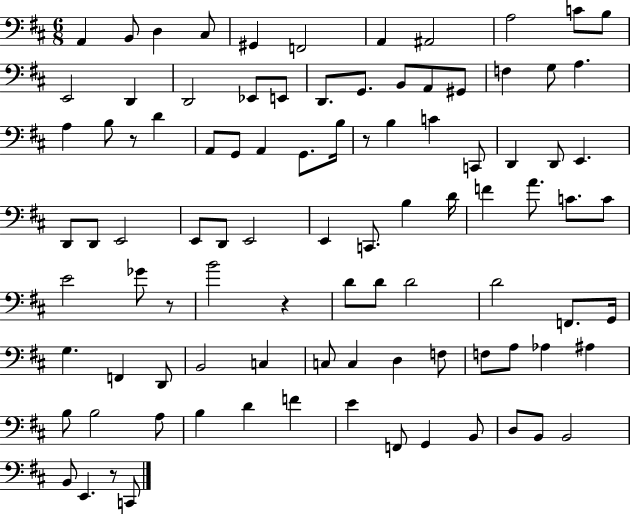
X:1
T:
M:6/8
L:1/8
K:D clef=bass
A,,2 B,, D,2 C, | ^G,,2 =F,,4 | A,,2 ^A,,4 | A,4 =C B, |
E,,4 D,,2 | D,,4 _E,, =E,, | D,,3/2 G,,3/2 B,, A,, ^G,, | =F,2 G, A,3 |
A,2 B, z D2 | A,, G,, A,,2 G,,3/2 B,/2 | z B,2 =C2 =C,, | D,,2 D,, E,,3 |
D,, D,, E,,4 | E,, D,, E,,4 | E,,2 =C,,3/2 B,2 D/2 | =F2 A3/2 =C3/2 =C |
E4 _G z | B4 z2 | D D D4 | D4 =F,,3/2 G,,/2 |
G,3 =F,,2 D,, | B,,4 =C,2 | =C, =C,2 D,2 =F, | =F, A, _A,2 ^A,2 |
B, B,4 A, | B,2 D2 =F2 | E2 =F,, G,,2 B,, | D, B,, B,,4 |
B,, E,,3 z =C,, |]